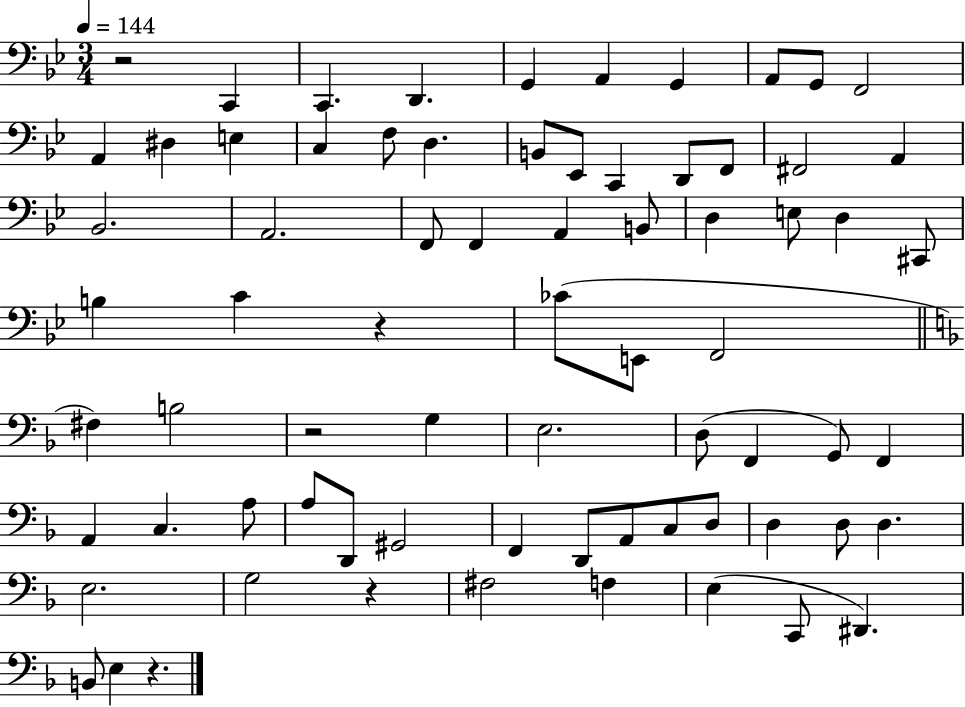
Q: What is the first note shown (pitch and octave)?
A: C2